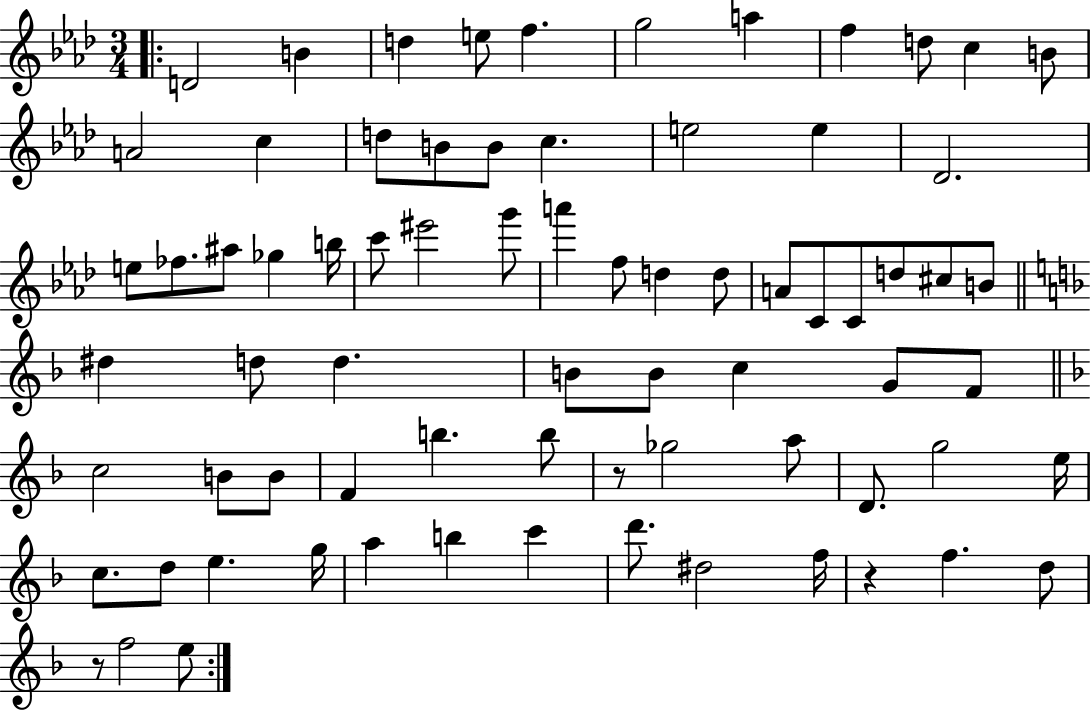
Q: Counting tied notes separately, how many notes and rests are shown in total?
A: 74